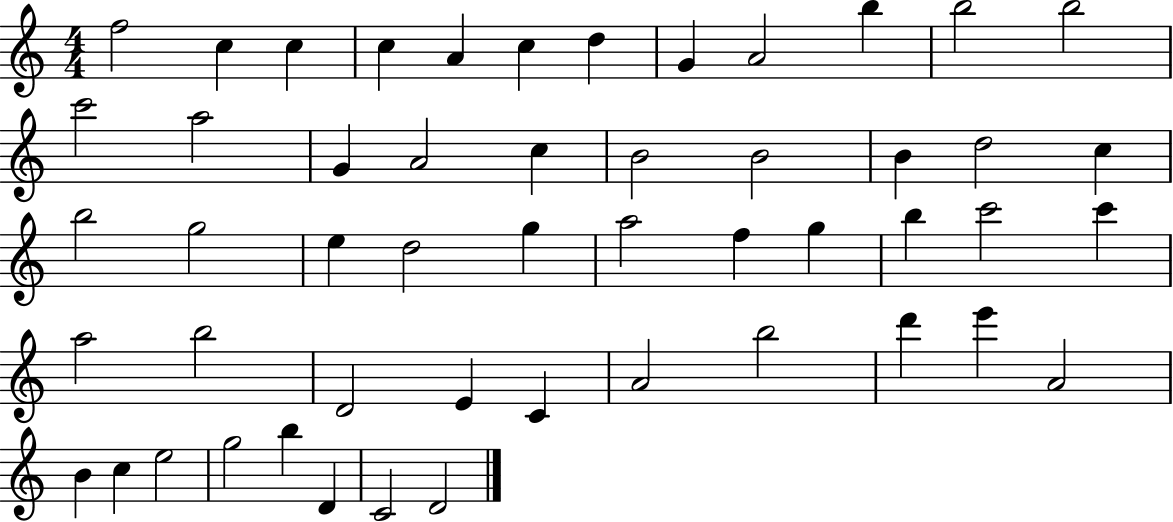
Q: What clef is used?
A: treble